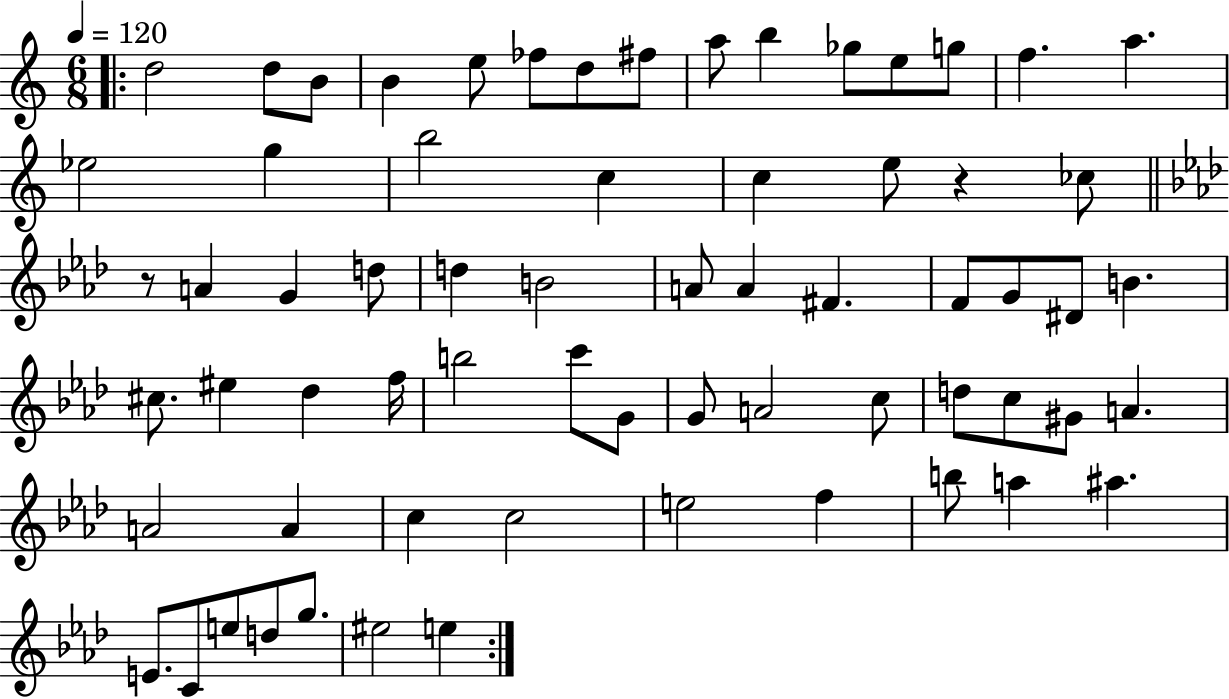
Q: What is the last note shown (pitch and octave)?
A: E5